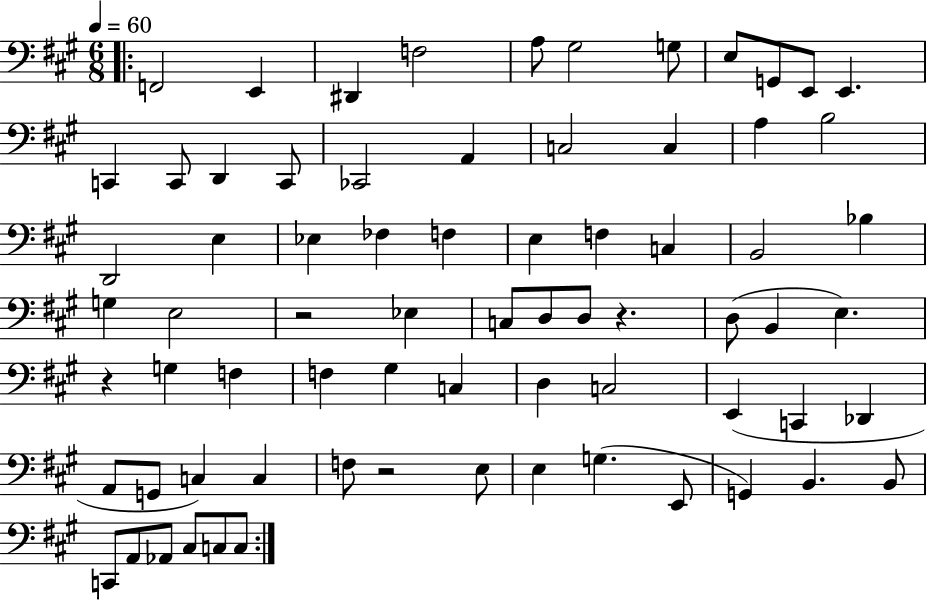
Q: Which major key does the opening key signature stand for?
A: A major